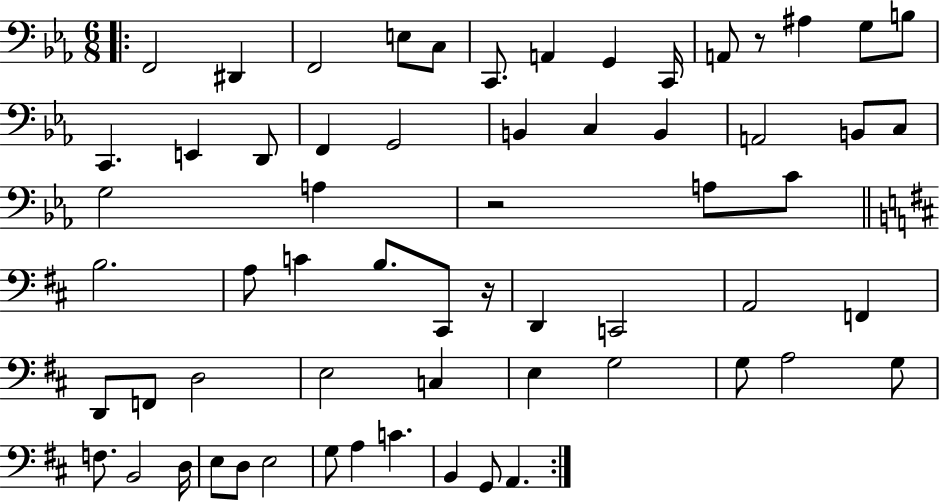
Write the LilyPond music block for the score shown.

{
  \clef bass
  \numericTimeSignature
  \time 6/8
  \key ees \major
  \repeat volta 2 { \bar ".|:" f,2 dis,4 | f,2 e8 c8 | c,8. a,4 g,4 c,16 | a,8 r8 ais4 g8 b8 | \break c,4. e,4 d,8 | f,4 g,2 | b,4 c4 b,4 | a,2 b,8 c8 | \break g2 a4 | r2 a8 c'8 | \bar "||" \break \key d \major b2. | a8 c'4 b8. cis,8 r16 | d,4 c,2 | a,2 f,4 | \break d,8 f,8 d2 | e2 c4 | e4 g2 | g8 a2 g8 | \break f8. b,2 d16 | e8 d8 e2 | g8 a4 c'4. | b,4 g,8 a,4. | \break }
}